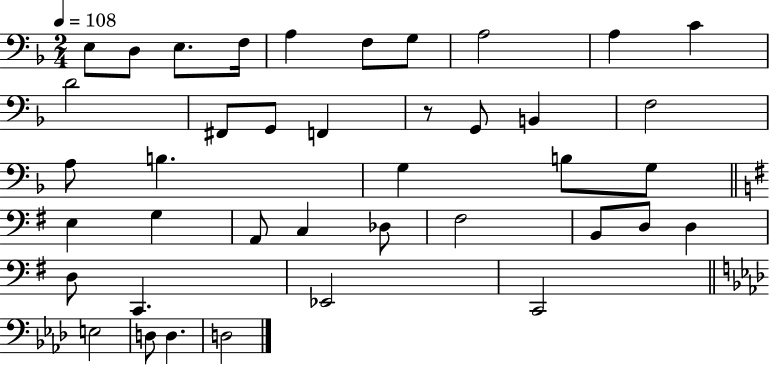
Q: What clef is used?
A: bass